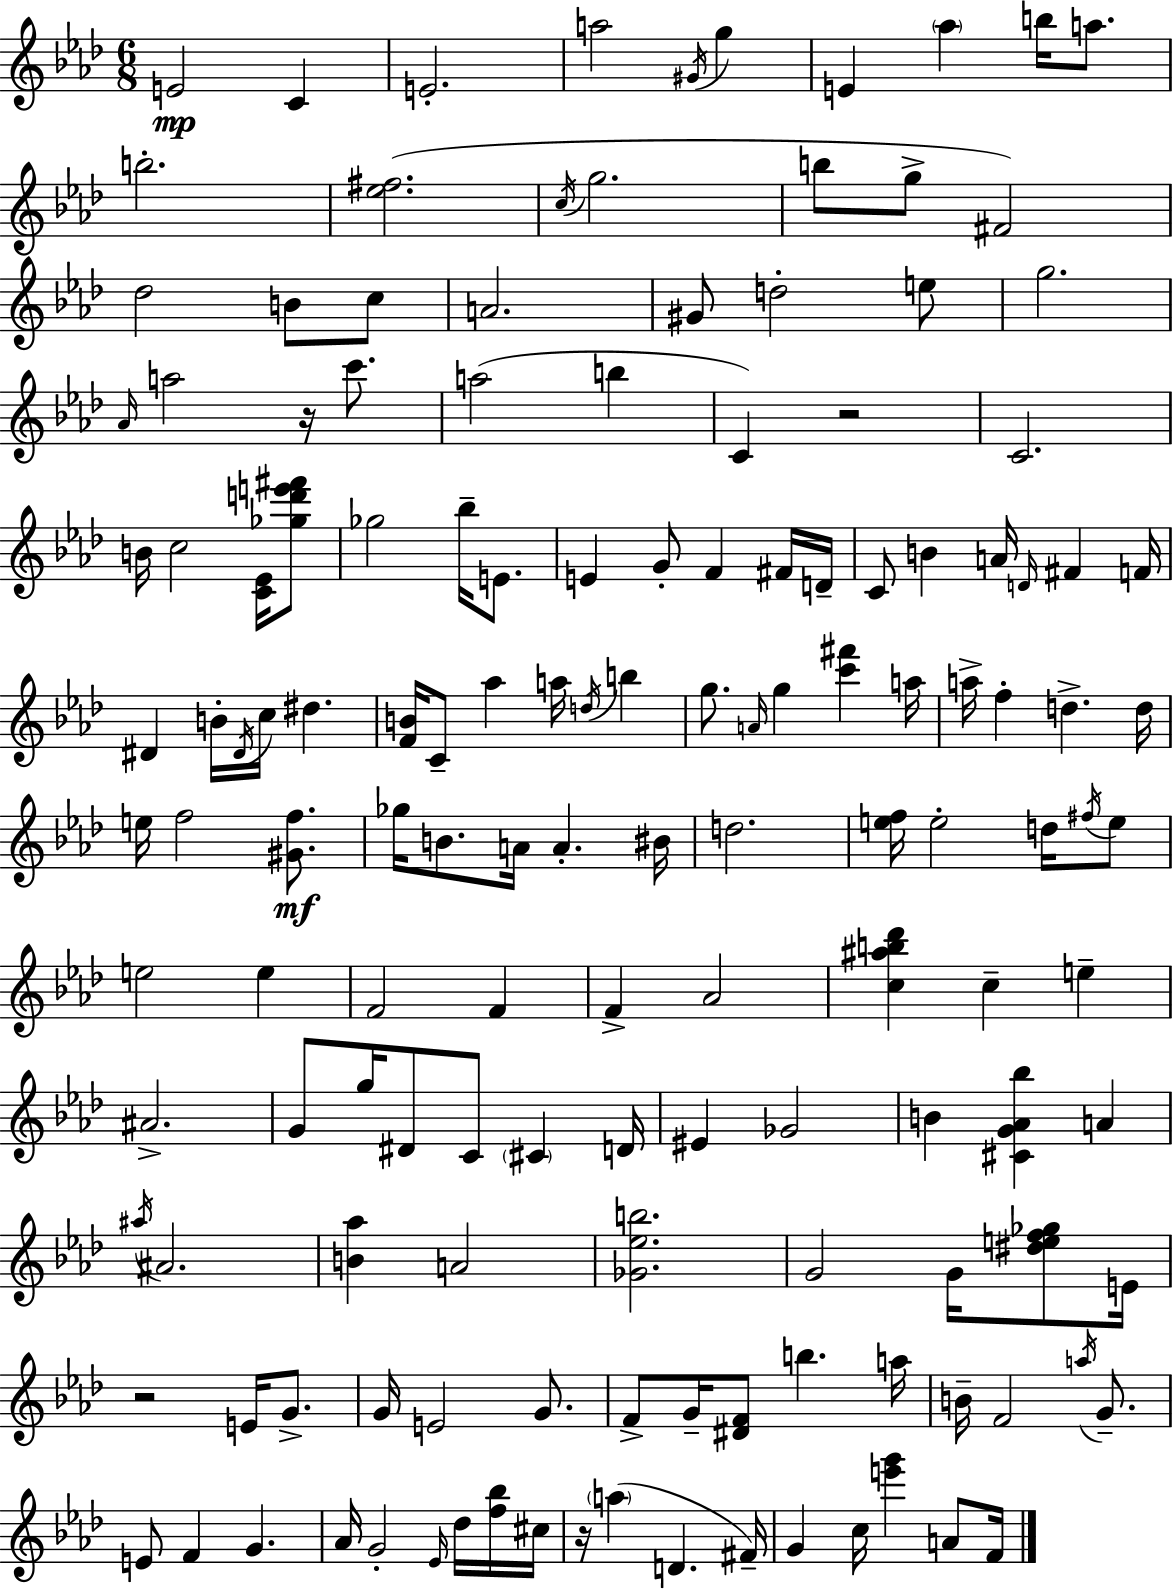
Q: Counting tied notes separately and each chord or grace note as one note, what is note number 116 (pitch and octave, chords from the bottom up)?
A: G4